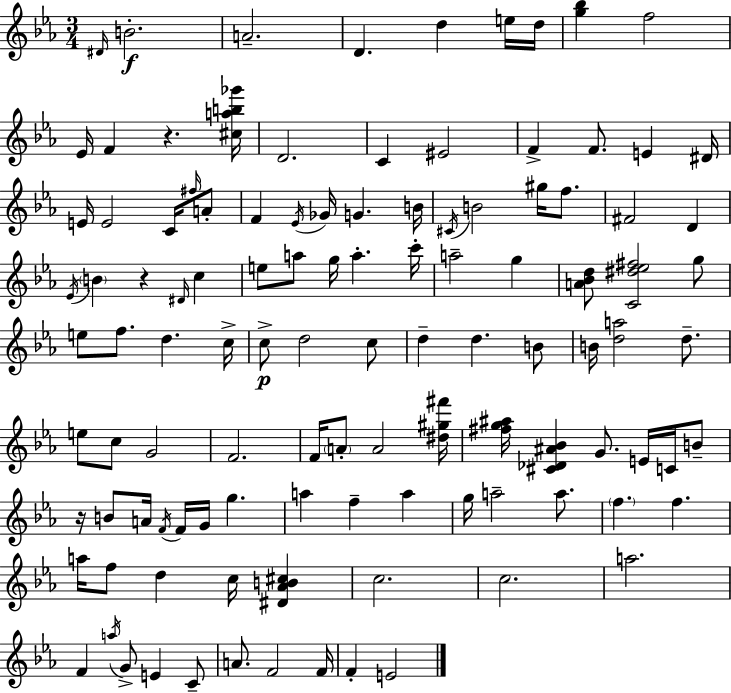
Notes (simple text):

{D#4/s} B4/h. A4/h. D4/q. D5/q E5/s D5/s [G5,Bb5]/q F5/h Eb4/s F4/q R/q. [C#5,A5,B5,Gb6]/s D4/h. C4/q E#4/h F4/q F4/e. E4/q D#4/s E4/s E4/h C4/s {F#5/s} A4/e F4/q {Eb4/s} Gb4/s G4/q. B4/s {C#4/s} B4/h G#5/s F5/e. F#4/h D4/q {Eb4/s} B4/q R/q {D#4/s} C5/q E5/e A5/e G5/s A5/q. C6/s A5/h G5/q [A4,Bb4,D5]/e [C4,D#5,Eb5,F#5]/h G5/e E5/e F5/e. D5/q. C5/s C5/e D5/h C5/e D5/q D5/q. B4/e B4/s [D5,A5]/h D5/e. E5/e C5/e G4/h F4/h. F4/s A4/e A4/h [D#5,G#5,F#6]/s [F#5,G5,A#5]/s [C#4,Db4,A#4,Bb4]/q G4/e. E4/s C4/s B4/e R/s B4/e A4/s {F4/s} F4/s G4/s G5/q. A5/q F5/q A5/q G5/s A5/h A5/e. F5/q. F5/q. A5/s F5/e D5/q C5/s [D#4,Ab4,B4,C#5]/q C5/h. C5/h. A5/h. F4/q {A5/s} G4/e E4/q C4/e A4/e. F4/h F4/s F4/q E4/h